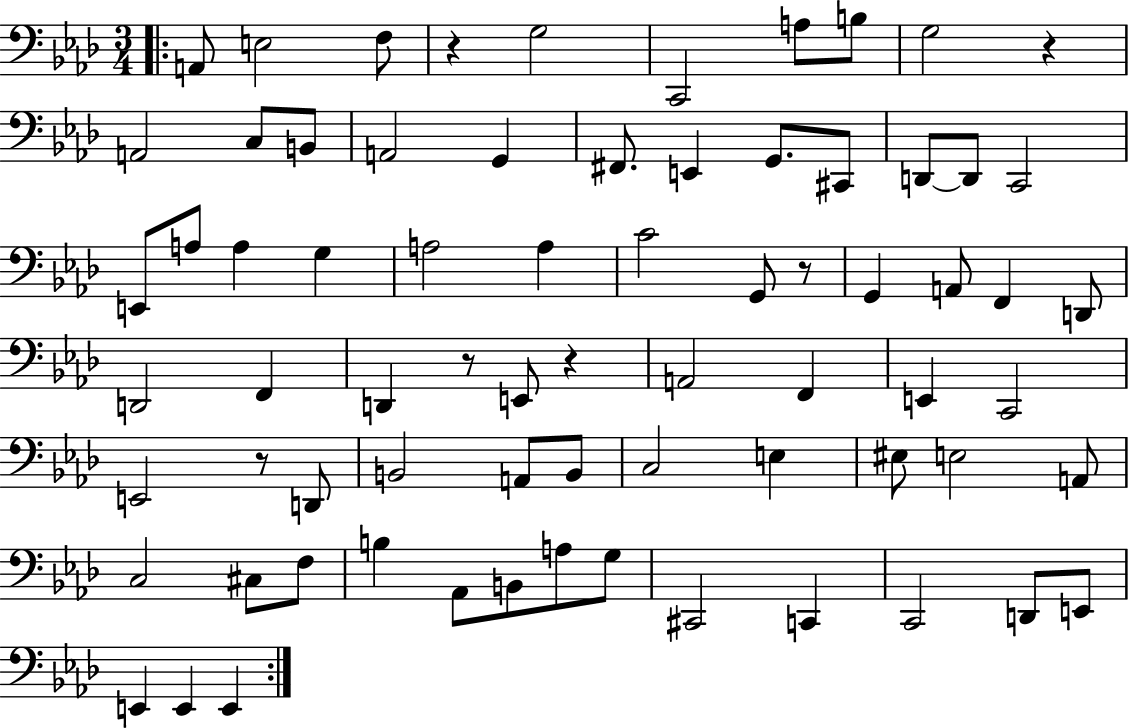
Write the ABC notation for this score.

X:1
T:
M:3/4
L:1/8
K:Ab clef=bass
|: =A,, =E,4 F, | z2 G,4 | C,,4 =A, =B, | G,4 z2 |
=A,,4 C, =B,, | =A,,4 G,,2 | ^F,,3/2 =E,,2 G,,3/2 ^C,, | =D,,- =D,, C,,4 |
=E,, =A, =A,2 G,2 | =A,4 =A,2 | C4 G,, z | G,,2 =A,, F,,2 =D,, |
=D,,4 F,,2 | =D,,2 z =E,, z2 | =A,,4 F,,2 | =E,,2 C,,4 |
=E,,4 z =D,, | =B,,4 =A,, =B,, | C,4 =E,2 | ^E, =E,4 =A,, |
C,4 ^C, F, | =B,2 A,, =B,, =A, G, | ^C,,4 =C,,2 | C,,4 =D,, =E,, |
=E,,2 =E,,2 =E,,2 :|